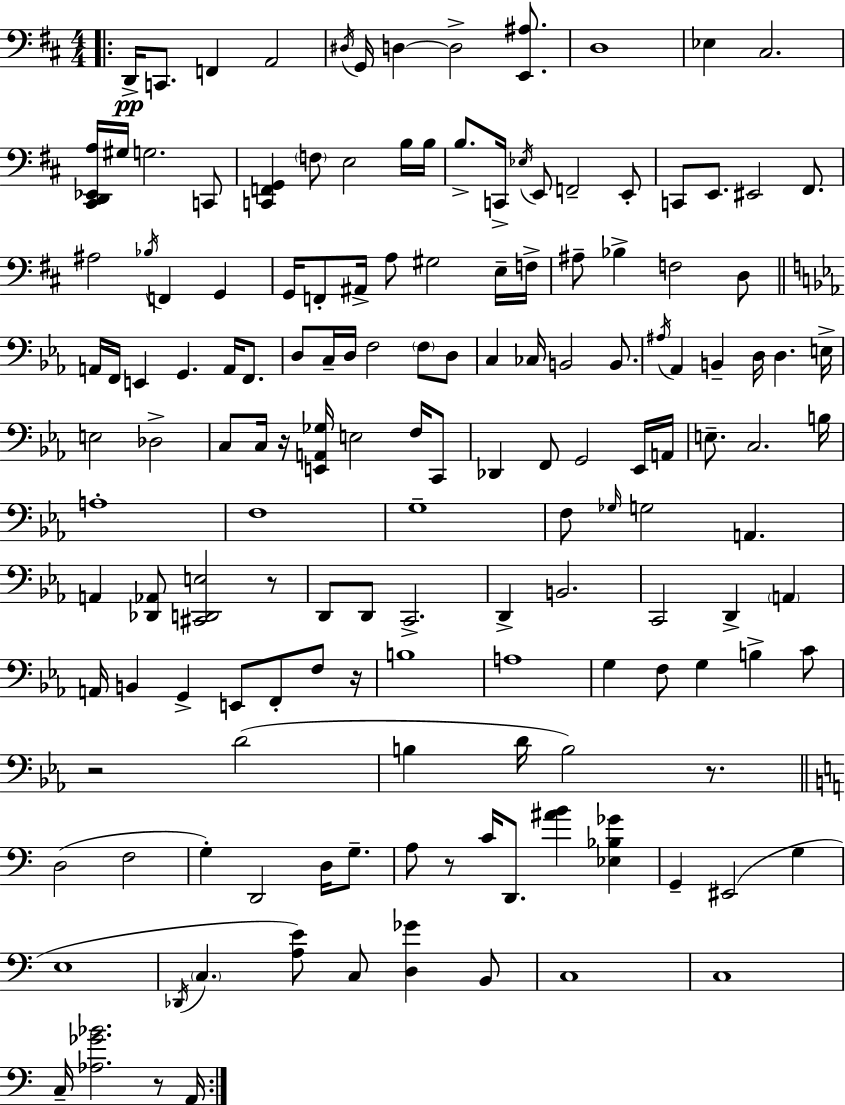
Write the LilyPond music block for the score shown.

{
  \clef bass
  \numericTimeSignature
  \time 4/4
  \key d \major
  \repeat volta 2 { \bar ".|:" d,16->\pp c,8. f,4 a,2 | \acciaccatura { dis16 } g,16 d4~ d2-> <e, ais>8. | d1 | ees4 cis2. | \break <cis, d, ees, a>16 gis16 g2. c,8 | <c, f, g,>4 \parenthesize f8 e2 b16 b16 | b8.-> c,16-> \acciaccatura { ees16 } e,8 f,2-- e,8-. | c,8 e,8. eis,2 fis,8. | \break ais2 \acciaccatura { bes16 } f,4 g,4 | g,16 f,8-. ais,16-> a8 gis2 e16-- f16-> | ais8-- bes4-> f2 d8 | \bar "||" \break \key ees \major a,16 f,16 e,4 g,4. a,16 f,8. | d8 c16-- d16 f2 \parenthesize f8 d8 | c4 ces16 b,2 b,8. | \acciaccatura { ais16 } aes,4 b,4-- d16 d4. e16-> | \break e2 des2-> | c8 c16 r16 <e, a, ges>16 e2 f16 c,8 | des,4 f,8 g,2 ees,16 a,16 | e8.-- c2. b16 | \break a1-. | f1 | g1-- | f8 \grace { ges16 } g2 a,4. | \break a,4 <des, aes,>8 <cis, d, e>2 r8 | d,8 d,8 c,2.-> | d,4-> b,2. | c,2 d,4-> \parenthesize a,4 | \break a,16 b,4 g,4-> e,8 f,8-. f8 r16 | b1 | a1 | g4 f8 g4 b4-> c'8 | \break r2 d'2( | b4 d'16 b2) r8. | \bar "||" \break \key c \major d2( f2 | g4-.) d,2 d16 g8.-- | a8 r8 c'16 d,8. <ais' b'>4 <ees bes ges'>4 | g,4-- eis,2( g4 | \break e1 | \acciaccatura { des,16 } \parenthesize c4. <a e'>8) c8 <d ges'>4 b,8 | c1 | c1 | \break c16-- <aes ges' bes'>2. r8 a,16 | }
}